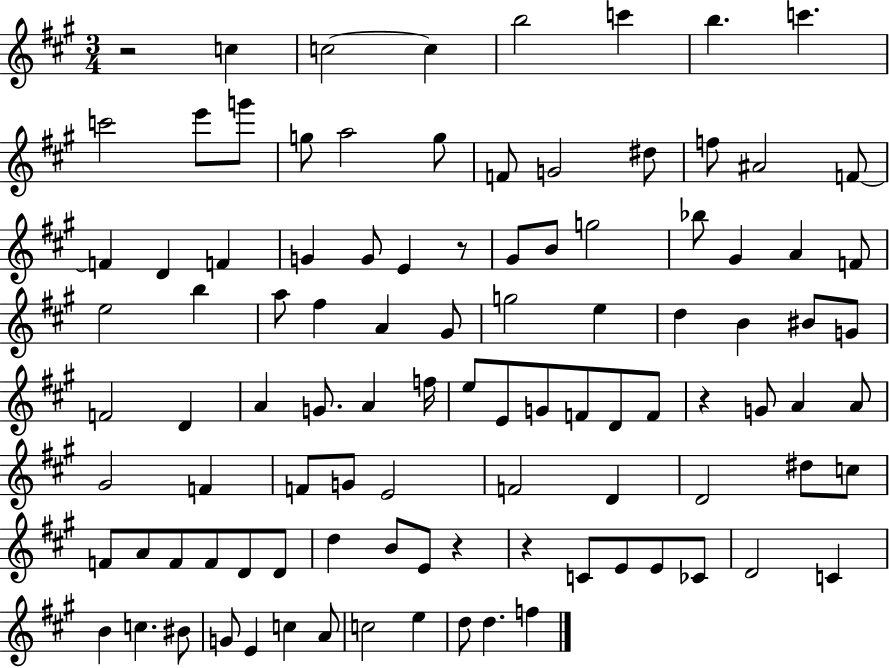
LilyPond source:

{
  \clef treble
  \numericTimeSignature
  \time 3/4
  \key a \major
  r2 c''4 | c''2~ c''4 | b''2 c'''4 | b''4. c'''4. | \break c'''2 e'''8 g'''8 | g''8 a''2 g''8 | f'8 g'2 dis''8 | f''8 ais'2 f'8~ | \break f'4 d'4 f'4 | g'4 g'8 e'4 r8 | gis'8 b'8 g''2 | bes''8 gis'4 a'4 f'8 | \break e''2 b''4 | a''8 fis''4 a'4 gis'8 | g''2 e''4 | d''4 b'4 bis'8 g'8 | \break f'2 d'4 | a'4 g'8. a'4 f''16 | e''8 e'8 g'8 f'8 d'8 f'8 | r4 g'8 a'4 a'8 | \break gis'2 f'4 | f'8 g'8 e'2 | f'2 d'4 | d'2 dis''8 c''8 | \break f'8 a'8 f'8 f'8 d'8 d'8 | d''4 b'8 e'8 r4 | r4 c'8 e'8 e'8 ces'8 | d'2 c'4 | \break b'4 c''4. bis'8 | g'8 e'4 c''4 a'8 | c''2 e''4 | d''8 d''4. f''4 | \break \bar "|."
}